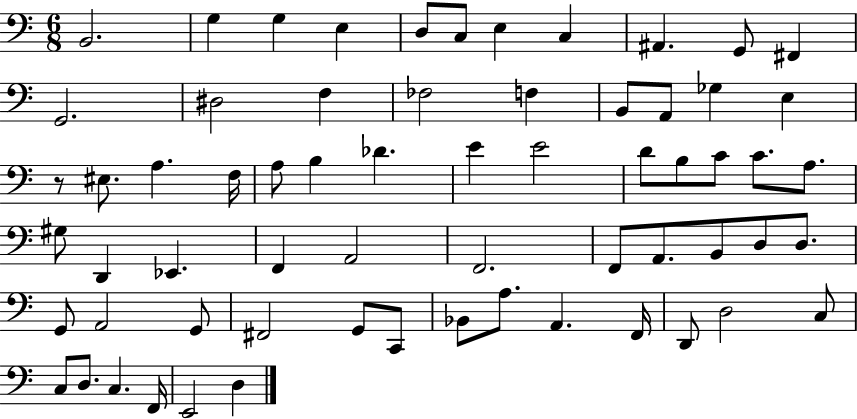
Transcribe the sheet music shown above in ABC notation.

X:1
T:
M:6/8
L:1/8
K:C clef=bass
B,,6 | G,2 G,2 E,2 | D, C, E,2 C,2 | ^A,,3 G,, ^F,,2 |
G,,6 | ^D,4 F,2 | _F,4 =F,2 | B,, A,, _G,2 E,2 |
z ^E,3/2 A,3 F,/2 | A, B,2 _D3 | E2 E4 | D B, C C3/2 A,3/2 |
^G, D,,2 _E,,3 | F,,2 A,,4 | F,,6 | F,, A,,3/2 B,, D, D,3/2 |
G,, A,,4 G,, | ^F,,4 G,, C,, | _B,, A,3/2 A,,3 F,,/2 | D,, D,4 C, |
C, D,3/2 C,3 F,,/2 | E,,4 D,2 |]